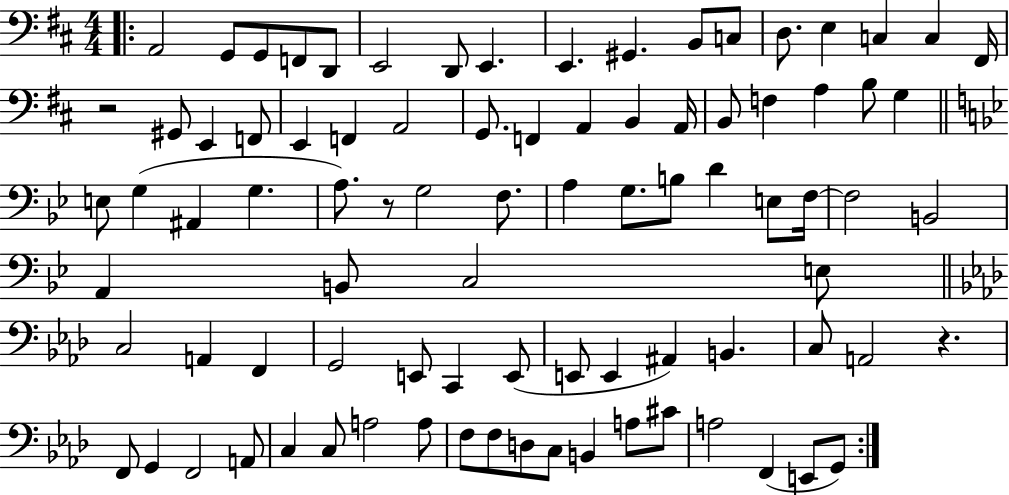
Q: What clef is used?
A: bass